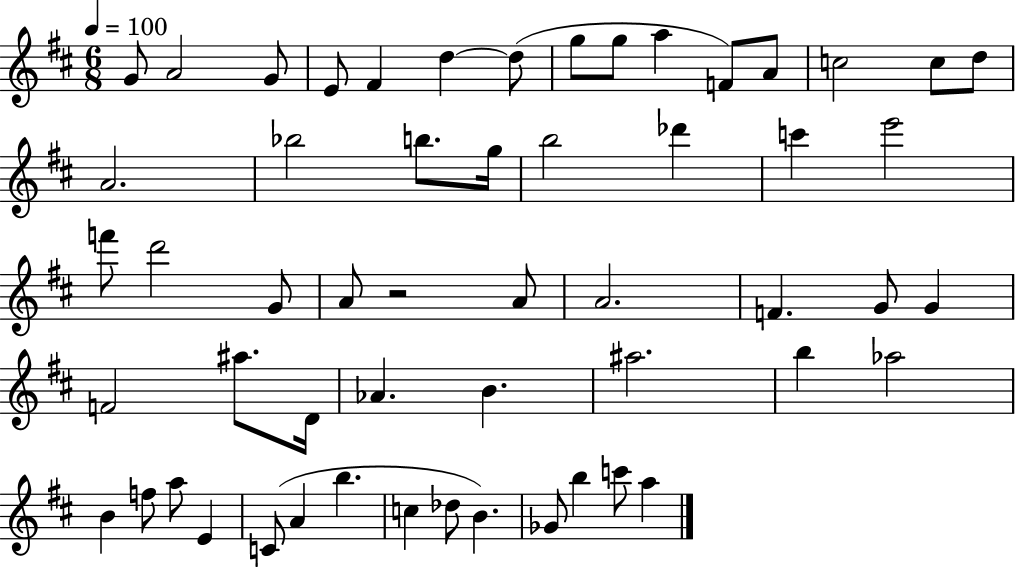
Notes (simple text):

G4/e A4/h G4/e E4/e F#4/q D5/q D5/e G5/e G5/e A5/q F4/e A4/e C5/h C5/e D5/e A4/h. Bb5/h B5/e. G5/s B5/h Db6/q C6/q E6/h F6/e D6/h G4/e A4/e R/h A4/e A4/h. F4/q. G4/e G4/q F4/h A#5/e. D4/s Ab4/q. B4/q. A#5/h. B5/q Ab5/h B4/q F5/e A5/e E4/q C4/e A4/q B5/q. C5/q Db5/e B4/q. Gb4/e B5/q C6/e A5/q